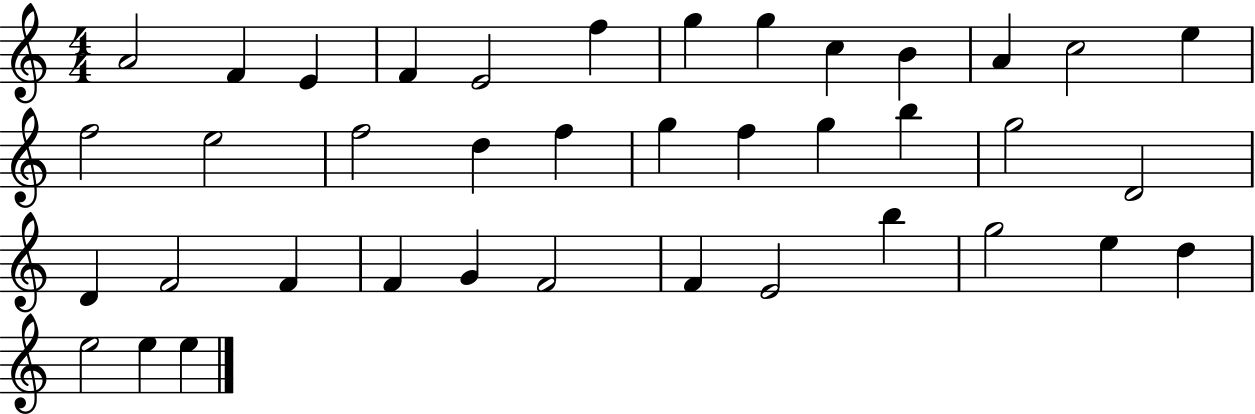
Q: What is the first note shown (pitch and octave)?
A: A4